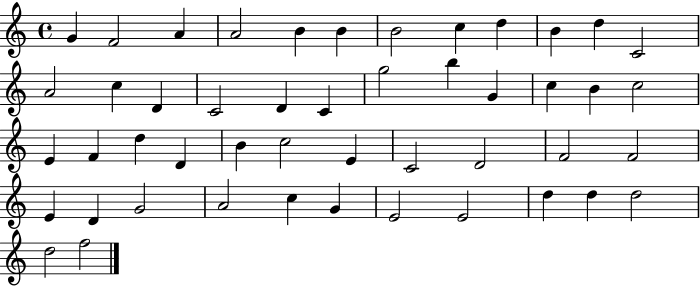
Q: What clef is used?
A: treble